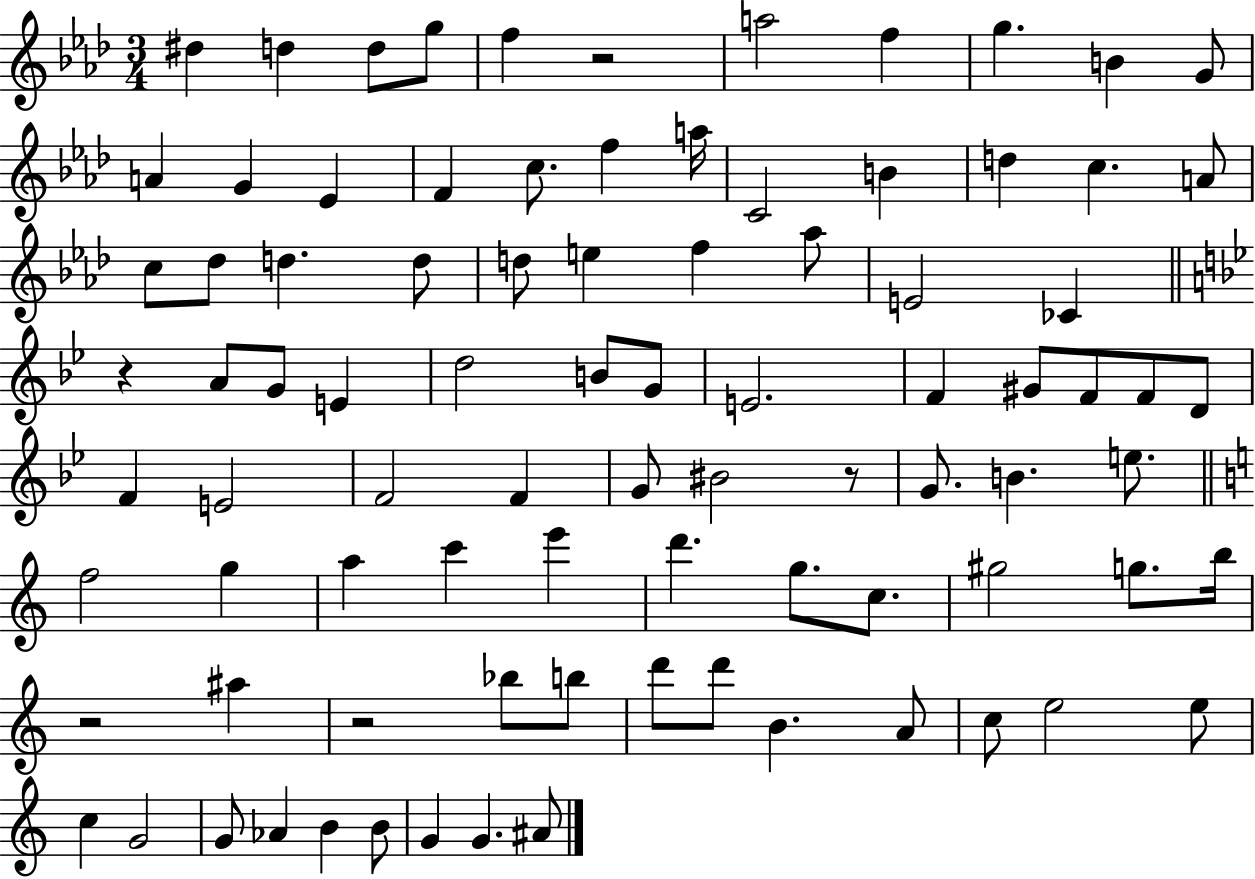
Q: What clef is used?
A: treble